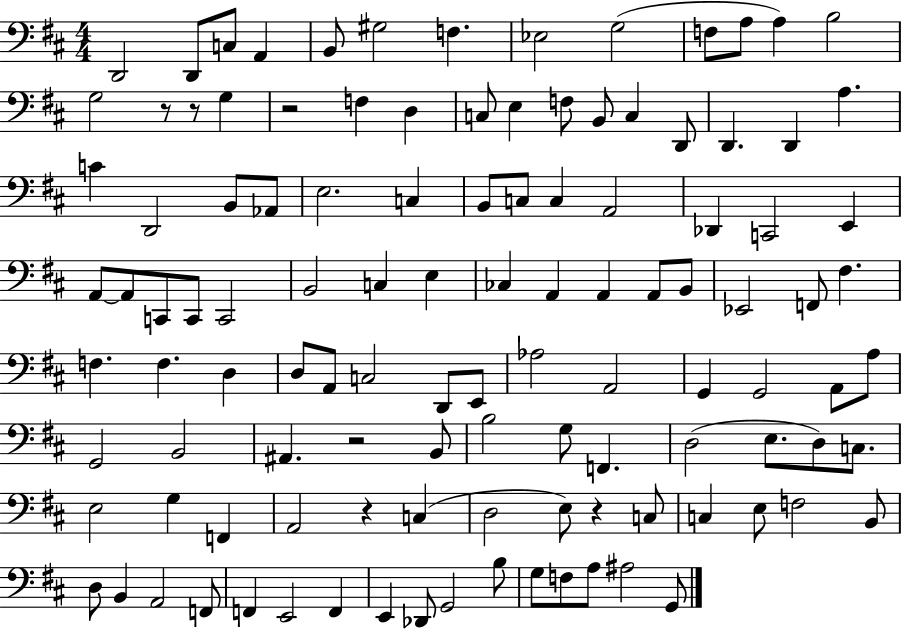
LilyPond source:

{
  \clef bass
  \numericTimeSignature
  \time 4/4
  \key d \major
  d,2 d,8 c8 a,4 | b,8 gis2 f4. | ees2 g2( | f8 a8 a4) b2 | \break g2 r8 r8 g4 | r2 f4 d4 | c8 e4 f8 b,8 c4 d,8 | d,4. d,4 a4. | \break c'4 d,2 b,8 aes,8 | e2. c4 | b,8 c8 c4 a,2 | des,4 c,2 e,4 | \break a,8~ a,8 c,8 c,8 c,2 | b,2 c4 e4 | ces4 a,4 a,4 a,8 b,8 | ees,2 f,8 fis4. | \break f4. f4. d4 | d8 a,8 c2 d,8 e,8 | aes2 a,2 | g,4 g,2 a,8 a8 | \break g,2 b,2 | ais,4. r2 b,8 | b2 g8 f,4. | d2( e8. d8) c8. | \break e2 g4 f,4 | a,2 r4 c4( | d2 e8) r4 c8 | c4 e8 f2 b,8 | \break d8 b,4 a,2 f,8 | f,4 e,2 f,4 | e,4 des,8 g,2 b8 | g8 f8 a8 ais2 g,8 | \break \bar "|."
}